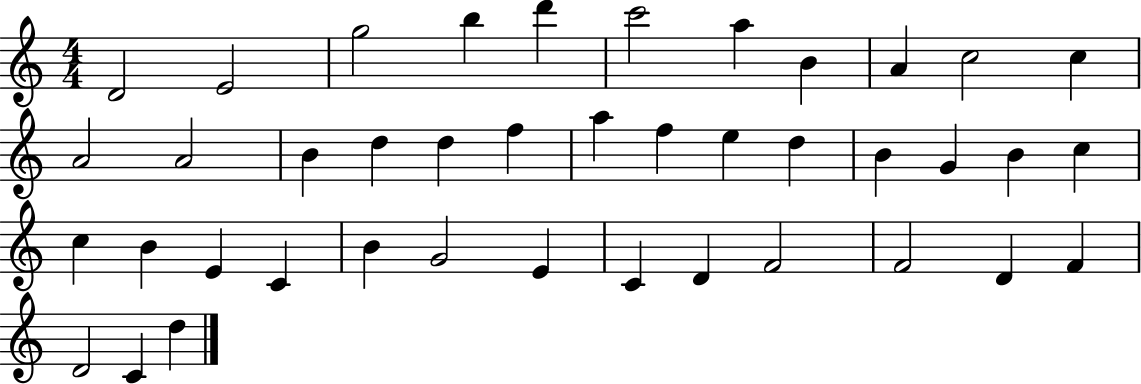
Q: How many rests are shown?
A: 0